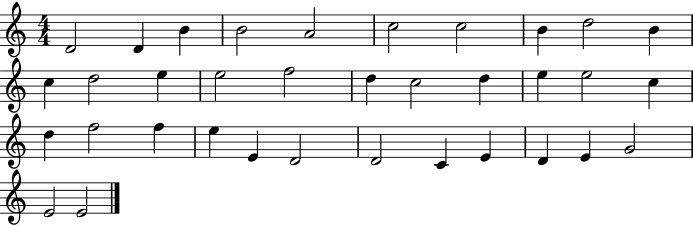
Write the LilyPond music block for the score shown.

{
  \clef treble
  \numericTimeSignature
  \time 4/4
  \key c \major
  d'2 d'4 b'4 | b'2 a'2 | c''2 c''2 | b'4 d''2 b'4 | \break c''4 d''2 e''4 | e''2 f''2 | d''4 c''2 d''4 | e''4 e''2 c''4 | \break d''4 f''2 f''4 | e''4 e'4 d'2 | d'2 c'4 e'4 | d'4 e'4 g'2 | \break e'2 e'2 | \bar "|."
}